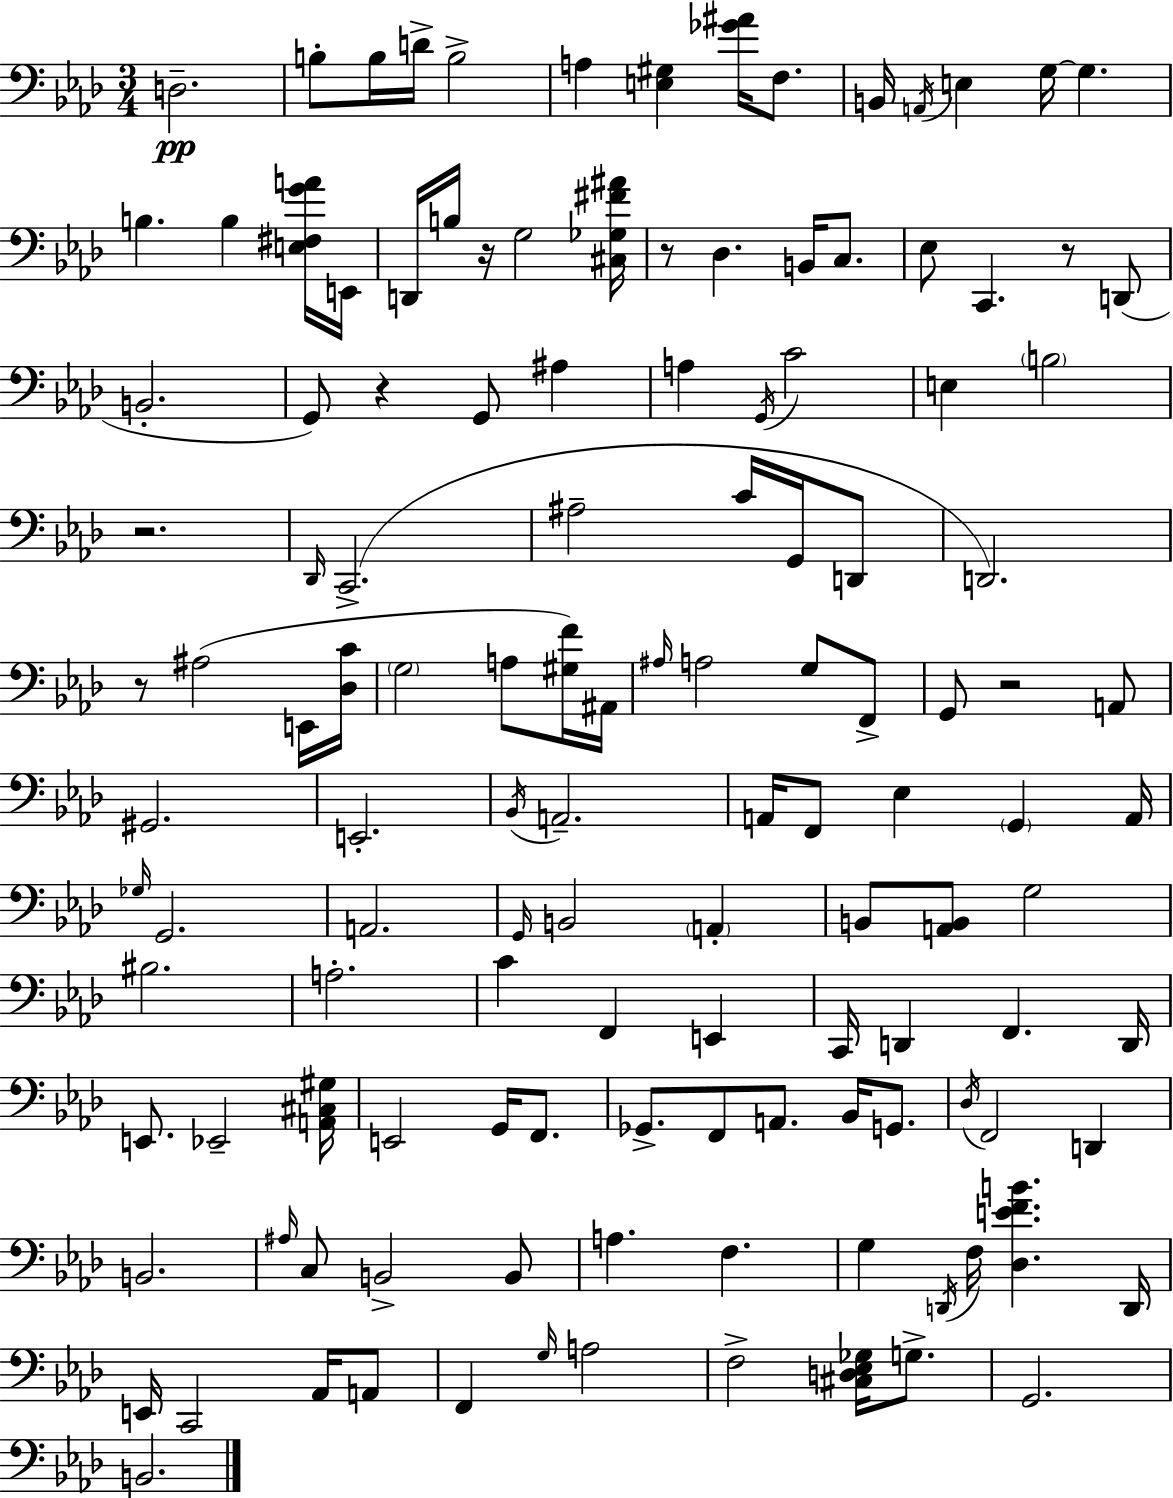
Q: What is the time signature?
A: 3/4